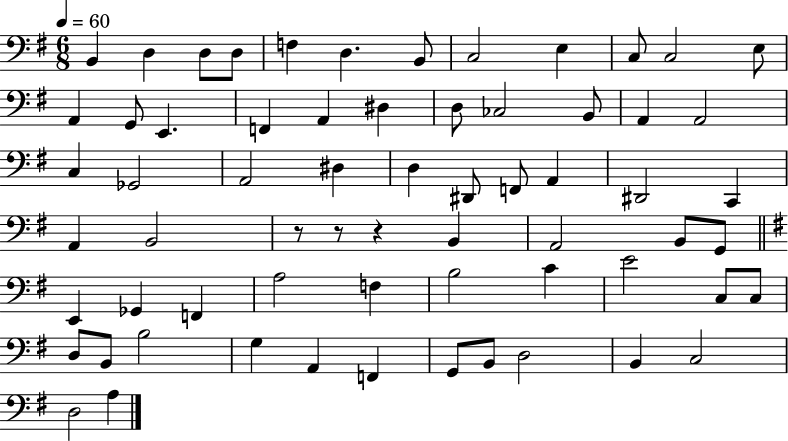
X:1
T:
M:6/8
L:1/8
Q:1/4=60
K:G clef=bass
B,,2 D,2 D, D, | =F,2 D,3 B,, | C,4 E,2 | C, C,4 E, |
A,,2 G,, E,,3 | =F,,2 A,,2 ^D,2 | D, _C,4 B,, | A,,2 A,,4 |
C,2 _G,,4 | A,,4 ^D,2 | D,2 ^D,, =F,, A,,2 | ^D,,4 C,,2 |
A,,2 B,,4 | z z z2 B,,2 | A,,4 B,, G,, ||
K:G clef=bass
E,,2 _G,,2 =F,,2 | A,4 =F,2 | B,4 C2 | E4 C, C, |
D, B,, B,4 | G,2 A,,2 =F,,2 | G,, B,, D,4 | B,,2 C,4 |
D,4 A,2 |]